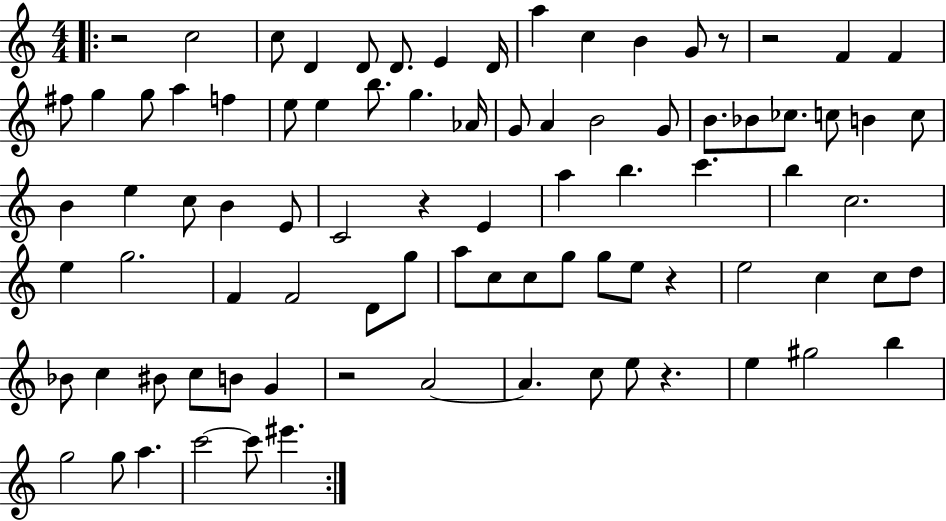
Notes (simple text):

R/h C5/h C5/e D4/q D4/e D4/e. E4/q D4/s A5/q C5/q B4/q G4/e R/e R/h F4/q F4/q F#5/e G5/q G5/e A5/q F5/q E5/e E5/q B5/e. G5/q. Ab4/s G4/e A4/q B4/h G4/e B4/e. Bb4/e Cb5/e. C5/e B4/q C5/e B4/q E5/q C5/e B4/q E4/e C4/h R/q E4/q A5/q B5/q. C6/q. B5/q C5/h. E5/q G5/h. F4/q F4/h D4/e G5/e A5/e C5/e C5/e G5/e G5/e E5/e R/q E5/h C5/q C5/e D5/e Bb4/e C5/q B#4/e C5/e B4/e G4/q R/h A4/h A4/q. C5/e E5/e R/q. E5/q G#5/h B5/q G5/h G5/e A5/q. C6/h C6/e E#6/q.